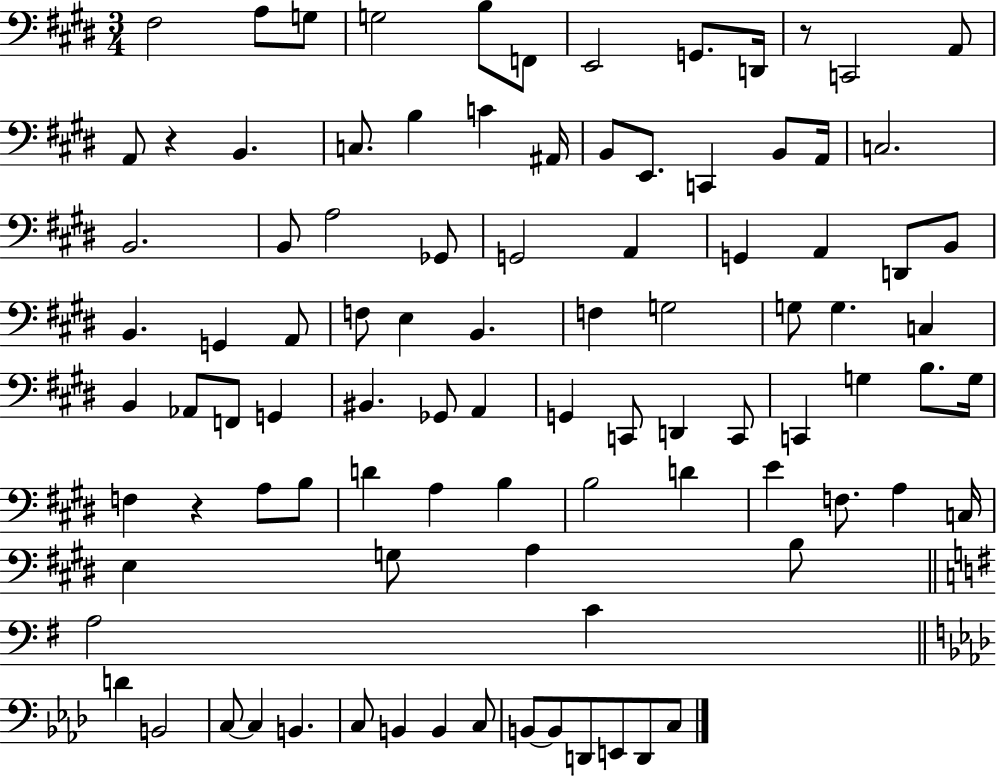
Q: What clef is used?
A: bass